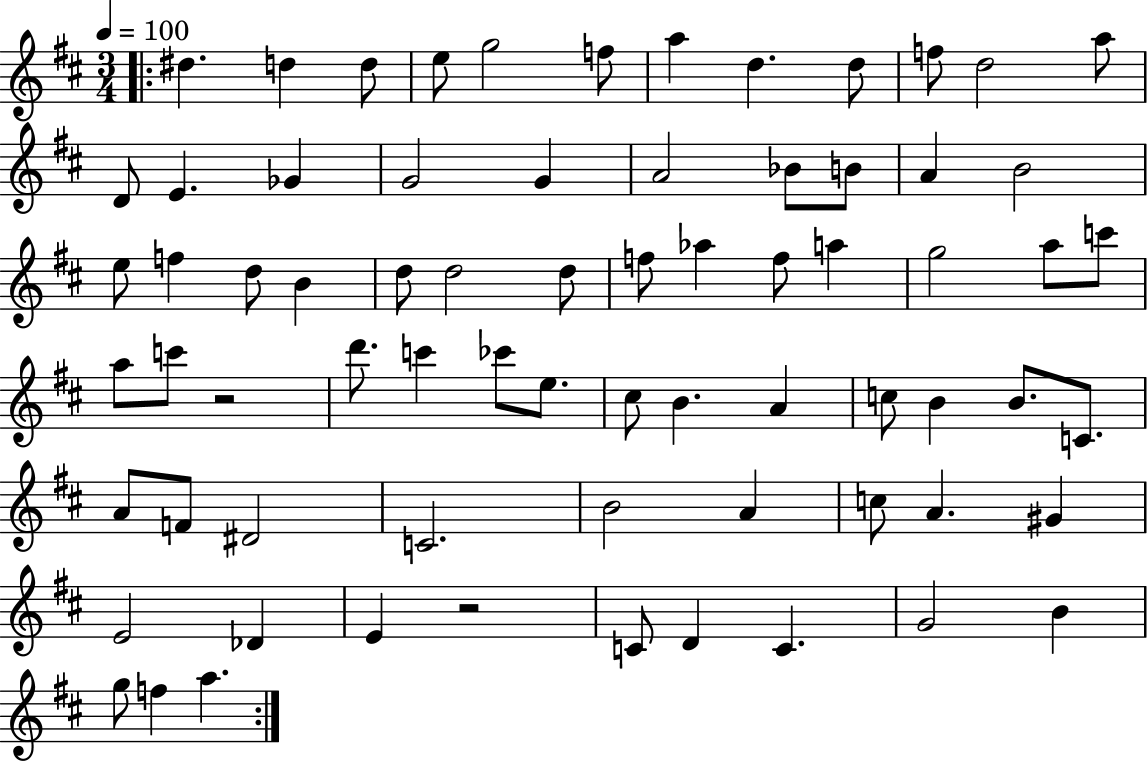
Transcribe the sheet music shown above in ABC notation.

X:1
T:
M:3/4
L:1/8
Q:1/4=100
K:D
|: ^d3 =d2 =d | e g4 =f | a2 d3 d | =f d4 a |
D E3 _G2 | G4 G2 | A4 _B =B | A2 B4 |
e =f2 d B2 | d d4 d | =f _a2 =f =a2 | g4 a =c' |
a =c' z4 | d'3/2 =c'2 _c' e3/2 | c B3 A2 | =c B2 B3/2 =C3/2 |
A =F ^D4 | =C6 | B4 A2 | =c A3 ^G2 |
E4 _D2 | E2 z4 | =C D2 =C3 | G4 B2 |
g =f2 a3 :|